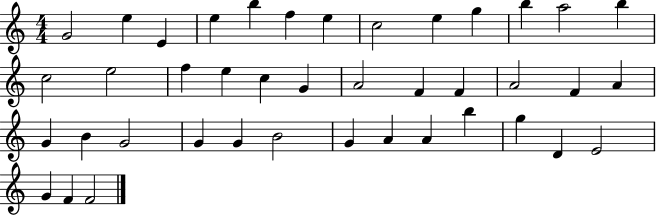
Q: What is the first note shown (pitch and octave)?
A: G4